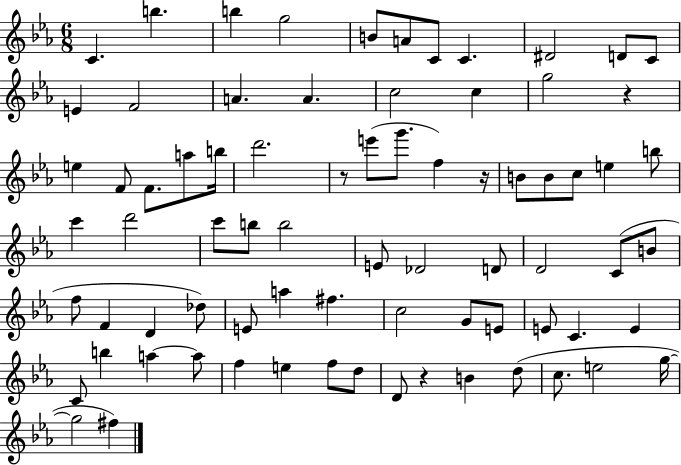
X:1
T:
M:6/8
L:1/8
K:Eb
C3 =b3 | =b2 g4 | =B =A C C3 | ^D4 =D C |
=E2 F4 | =A3 =A3 | c4 c2 | g4 z2 |
=e2 F F3/2 =a =b/2 | d'6 | z (=e' g'3/2 f2) z/2 | =B =B c =e2 =b |
c'2 d'4 | c' =b =b4 | =E _D4 =D | D4 (C =B |
f F2 D2 _d) | =E =a2 ^f3 | c4 G =E | =E C3 =E2 |
C =b2 =a2- =a | f2 =e2 f d | D z2 =B2 (d | c3/2 =e4 g/2- |
g4 ^f2) |]